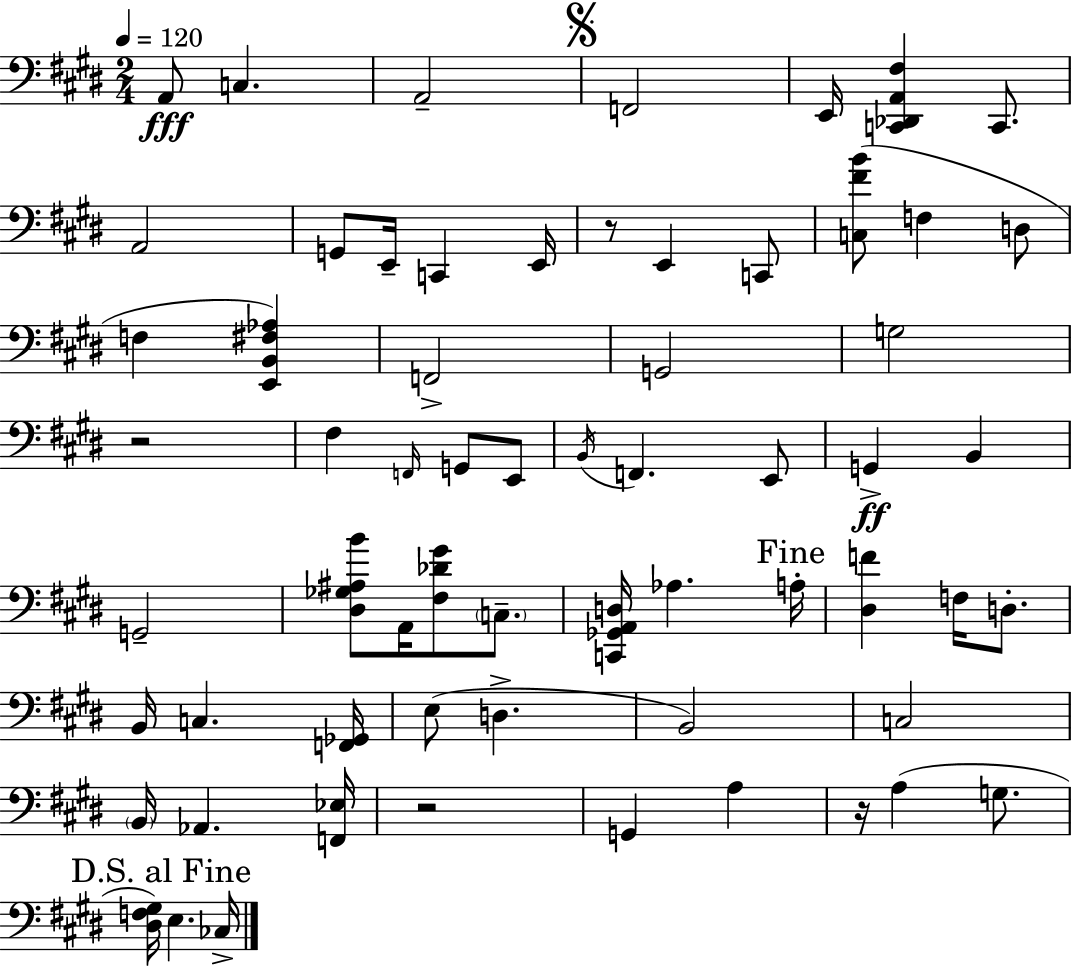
{
  \clef bass
  \numericTimeSignature
  \time 2/4
  \key e \major
  \tempo 4 = 120
  a,8\fff c4. | a,2-- | \mark \markup { \musicglyph "scripts.segno" } f,2 | e,16 <c, des, a, fis>4 c,8. | \break a,2 | g,8 e,16-- c,4 e,16 | r8 e,4 c,8 | <c fis' b'>8( f4 d8 | \break f4 <e, b, fis aes>4) | f,2-> | g,2 | g2 | \break r2 | fis4 \grace { f,16 } g,8 e,8 | \acciaccatura { b,16 } f,4. e,8 | g,4->\ff b,4 | \break g,2-- | <dis ges ais b'>8 a,16 <fis des' gis'>8 \parenthesize c8.-- | <c, ges, a, d>16 aes4. a16-. | \once \override Score.RehearsalMark.break-visibility = #begin-of-line-invisible \once \override Score.RehearsalMark.self-alignment-X = #RIGHT \mark "Fine" <dis f'>4 f16 d8.-. | \break b,16 c4. <f, ges,>16 | e8( d4.-> | b,2) | c2 | \break \parenthesize b,16 aes,4. <f, ees>16 | r2 | g,4 a4 | r16 a4( g8. | \break <dis f gis>16) e4. ces16-> | \once \override Score.RehearsalMark.break-visibility = #begin-of-line-invisible \once \override Score.RehearsalMark.self-alignment-X = #RIGHT \mark "D.S. al Fine" \bar "|."
}